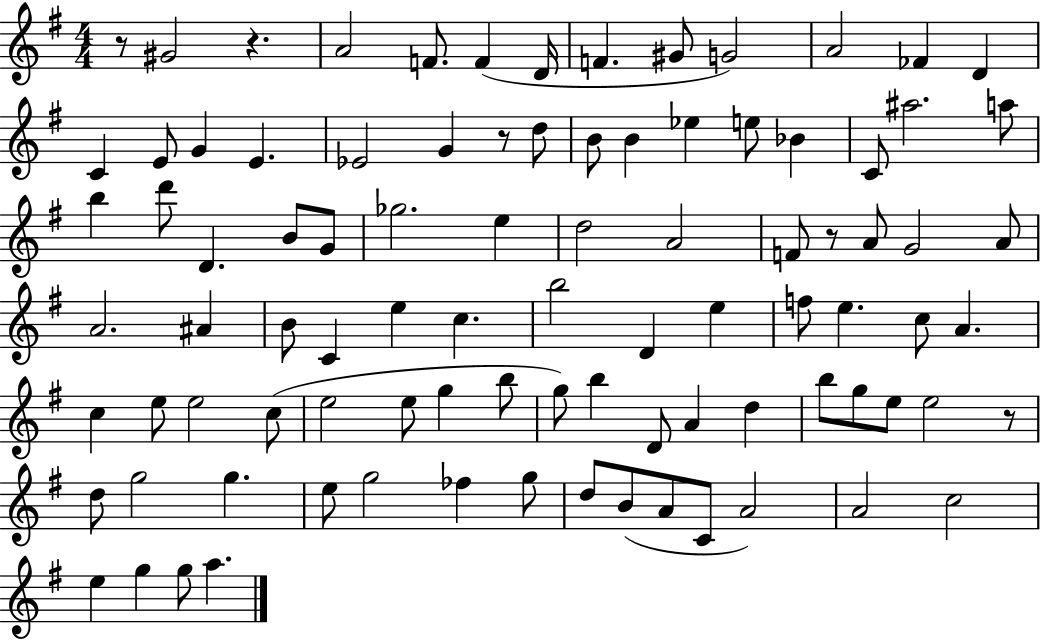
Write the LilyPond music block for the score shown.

{
  \clef treble
  \numericTimeSignature
  \time 4/4
  \key g \major
  r8 gis'2 r4. | a'2 f'8. f'4( d'16 | f'4. gis'8 g'2) | a'2 fes'4 d'4 | \break c'4 e'8 g'4 e'4. | ees'2 g'4 r8 d''8 | b'8 b'4 ees''4 e''8 bes'4 | c'8 ais''2. a''8 | \break b''4 d'''8 d'4. b'8 g'8 | ges''2. e''4 | d''2 a'2 | f'8 r8 a'8 g'2 a'8 | \break a'2. ais'4 | b'8 c'4 e''4 c''4. | b''2 d'4 e''4 | f''8 e''4. c''8 a'4. | \break c''4 e''8 e''2 c''8( | e''2 e''8 g''4 b''8 | g''8) b''4 d'8 a'4 d''4 | b''8 g''8 e''8 e''2 r8 | \break d''8 g''2 g''4. | e''8 g''2 fes''4 g''8 | d''8 b'8( a'8 c'8 a'2) | a'2 c''2 | \break e''4 g''4 g''8 a''4. | \bar "|."
}